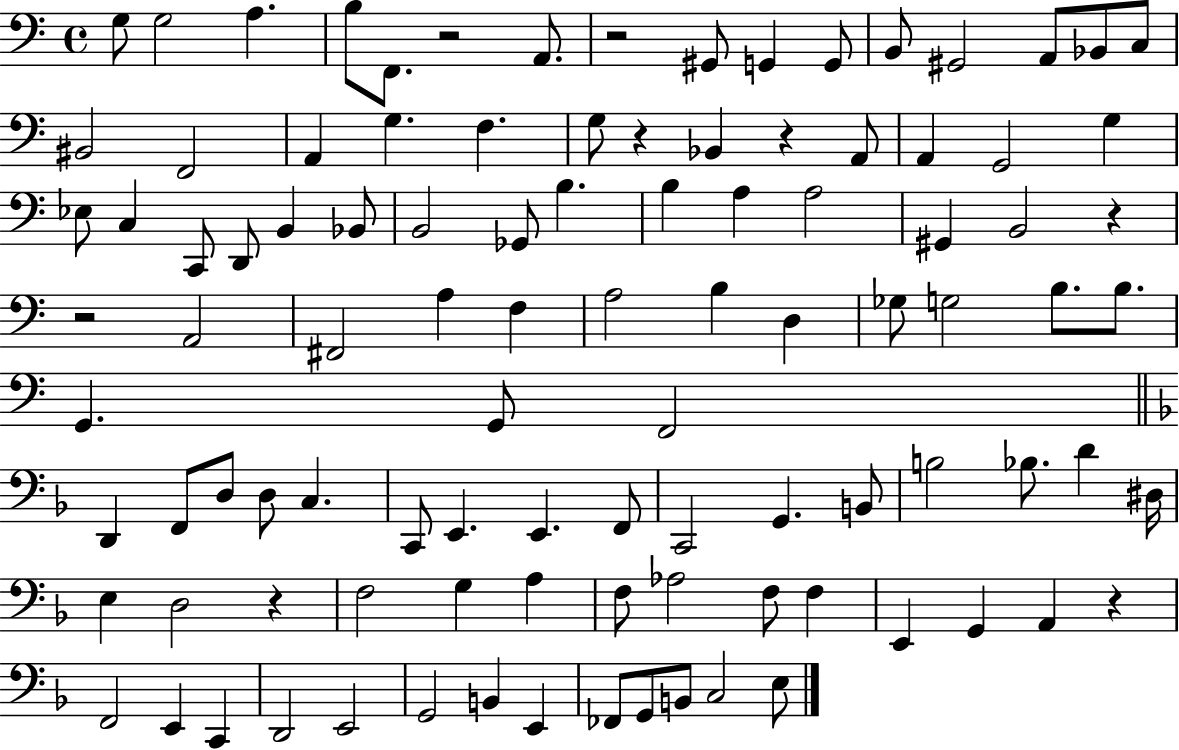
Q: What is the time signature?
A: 4/4